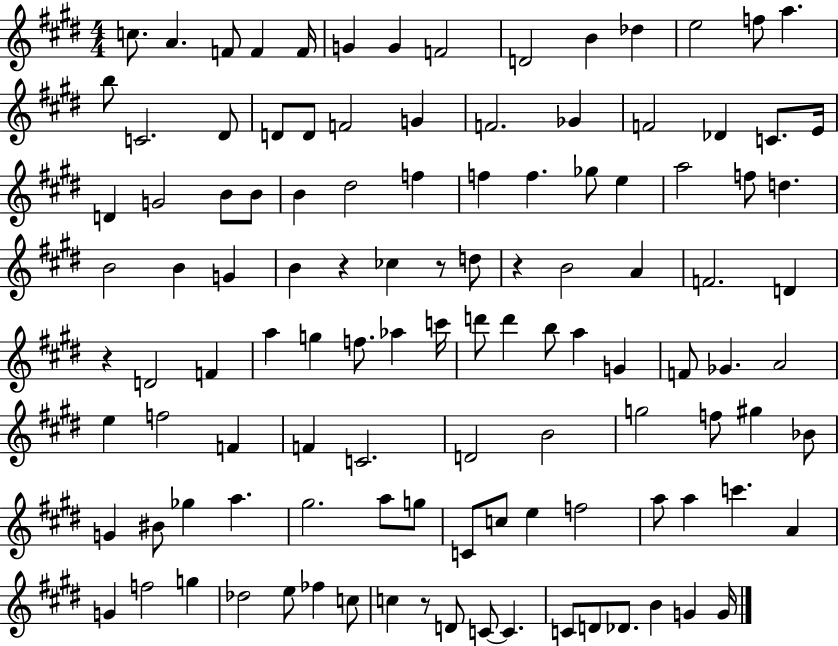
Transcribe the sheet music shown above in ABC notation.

X:1
T:
M:4/4
L:1/8
K:E
=c3/2 A3 =F =F2 =F/2 | =G2 =G2 =F4 | =D4 B2 _d2 | e4 =f a3 |
b =C6 D | =D =D =F4 =G2 | =F6 _G2 | =F4 _D2 =C3/2 E/2 |
=D2 =G4 B B | B2 d4 =f2 | =f2 =f3 _g e2 | a4 =f =d3 |
B4 B2 =G2 | B2 z2 _c2 z =d | z2 B4 A2 | =F6 =D2 |
z2 =D4 =F2 | a2 =g2 =f3/2 _a2 =c'/2 | =d' =d'2 b a2 =G2 | =F _G3 A4 |
e2 =f4 =F2 | =F2 =C6 | =D4 B4 | =g4 =f ^g2 _B |
=G2 ^B _g2 a3 | g6 a =g | =C =c e2 =f4 | a a2 =c'3 A2 |
=G2 =f4 =g2 | _d4 e _f2 =c | =c2 z =D =C- =C3 | =C =D _D3/2 B2 =G2 =G/2 |]